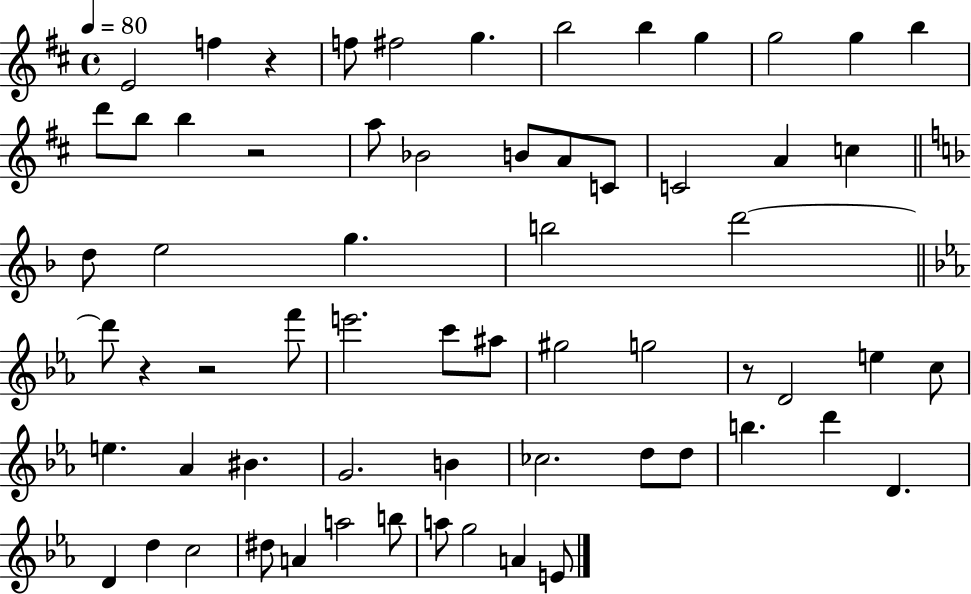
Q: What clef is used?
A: treble